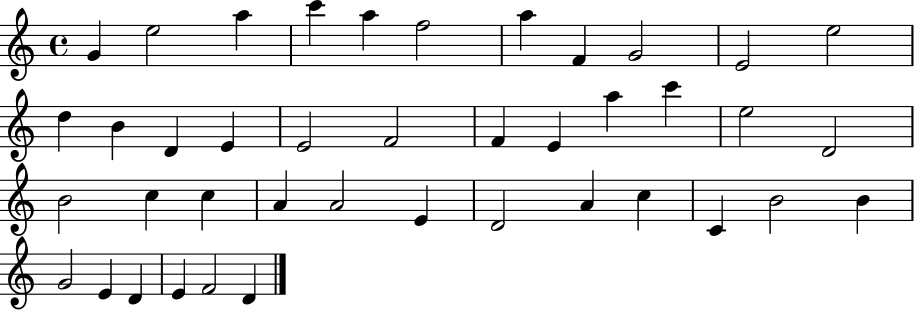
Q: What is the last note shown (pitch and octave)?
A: D4